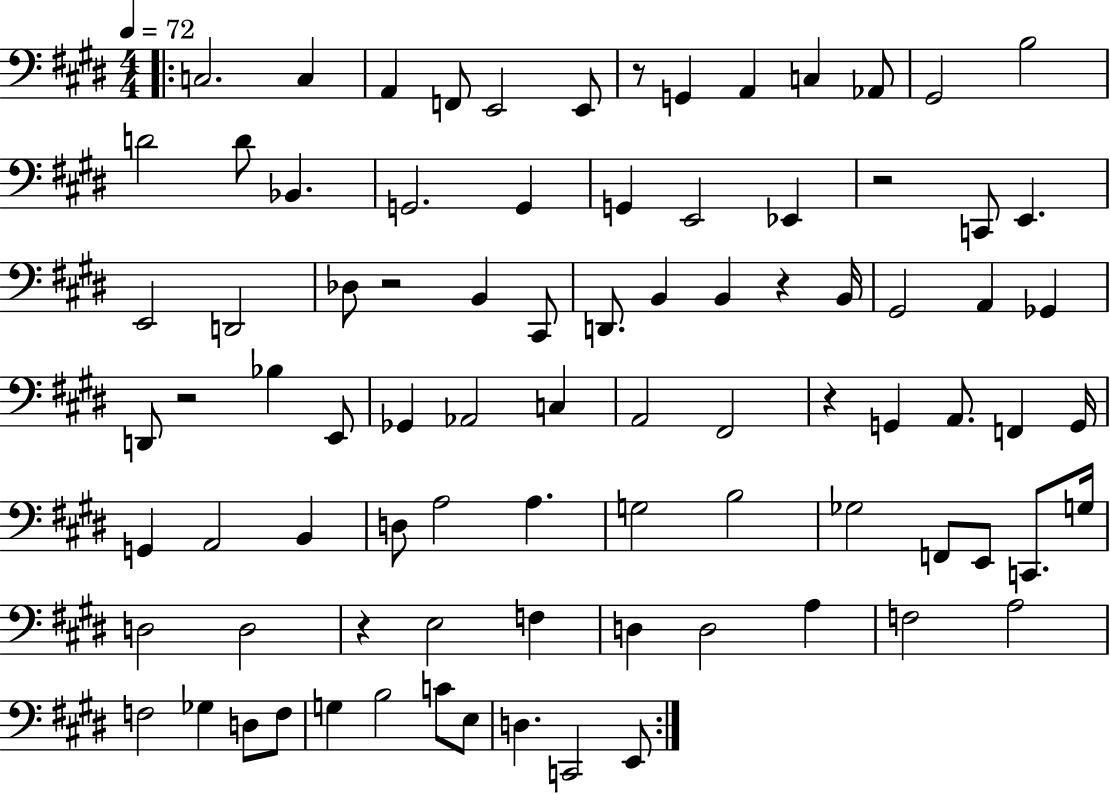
{
  \clef bass
  \numericTimeSignature
  \time 4/4
  \key e \major
  \tempo 4 = 72
  \repeat volta 2 { \bar ".|:" c2. c4 | a,4 f,8 e,2 e,8 | r8 g,4 a,4 c4 aes,8 | gis,2 b2 | \break d'2 d'8 bes,4. | g,2. g,4 | g,4 e,2 ees,4 | r2 c,8 e,4. | \break e,2 d,2 | des8 r2 b,4 cis,8 | d,8. b,4 b,4 r4 b,16 | gis,2 a,4 ges,4 | \break d,8 r2 bes4 e,8 | ges,4 aes,2 c4 | a,2 fis,2 | r4 g,4 a,8. f,4 g,16 | \break g,4 a,2 b,4 | d8 a2 a4. | g2 b2 | ges2 f,8 e,8 c,8. g16 | \break d2 d2 | r4 e2 f4 | d4 d2 a4 | f2 a2 | \break f2 ges4 d8 f8 | g4 b2 c'8 e8 | d4. c,2 e,8 | }
}